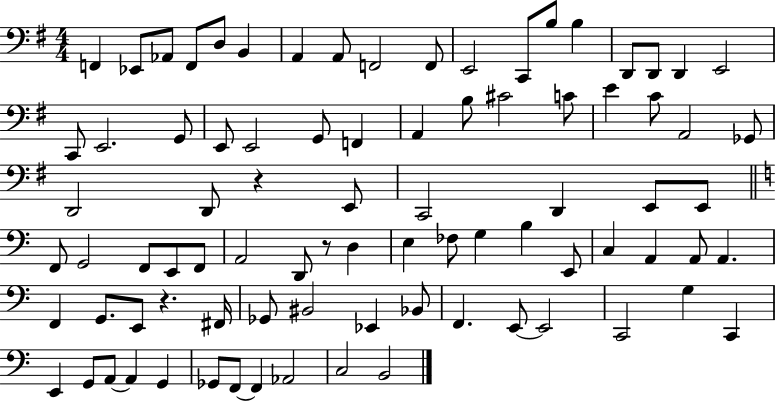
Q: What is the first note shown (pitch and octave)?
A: F2